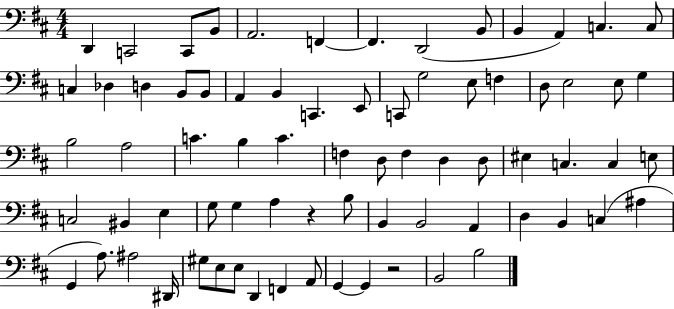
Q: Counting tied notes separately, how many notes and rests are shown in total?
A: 74